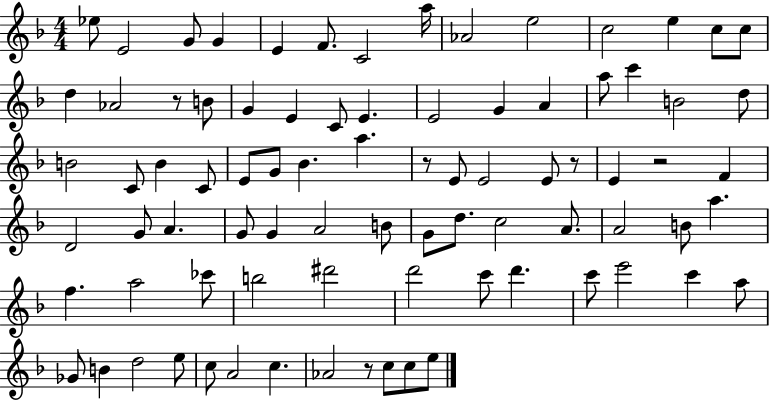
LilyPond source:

{
  \clef treble
  \numericTimeSignature
  \time 4/4
  \key f \major
  ees''8 e'2 g'8 g'4 | e'4 f'8. c'2 a''16 | aes'2 e''2 | c''2 e''4 c''8 c''8 | \break d''4 aes'2 r8 b'8 | g'4 e'4 c'8 e'4. | e'2 g'4 a'4 | a''8 c'''4 b'2 d''8 | \break b'2 c'8 b'4 c'8 | e'8 g'8 bes'4. a''4. | r8 e'8 e'2 e'8 r8 | e'4 r2 f'4 | \break d'2 g'8 a'4. | g'8 g'4 a'2 b'8 | g'8 d''8. c''2 a'8. | a'2 b'8 a''4. | \break f''4. a''2 ces'''8 | b''2 dis'''2 | d'''2 c'''8 d'''4. | c'''8 e'''2 c'''4 a''8 | \break ges'8 b'4 d''2 e''8 | c''8 a'2 c''4. | aes'2 r8 c''8 c''8 e''8 | \bar "|."
}